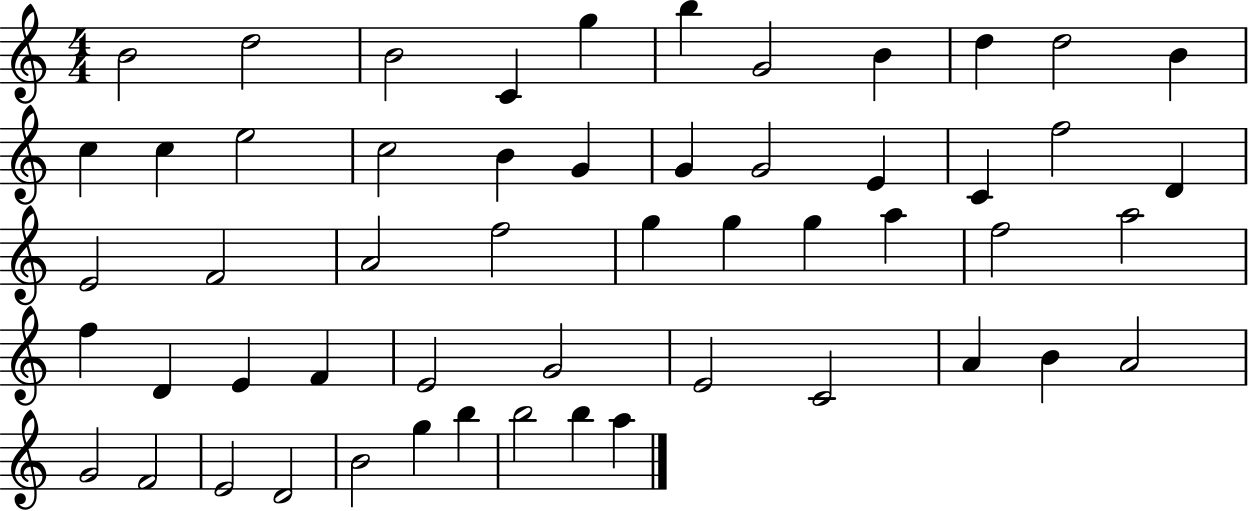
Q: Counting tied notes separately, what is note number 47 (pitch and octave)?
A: E4